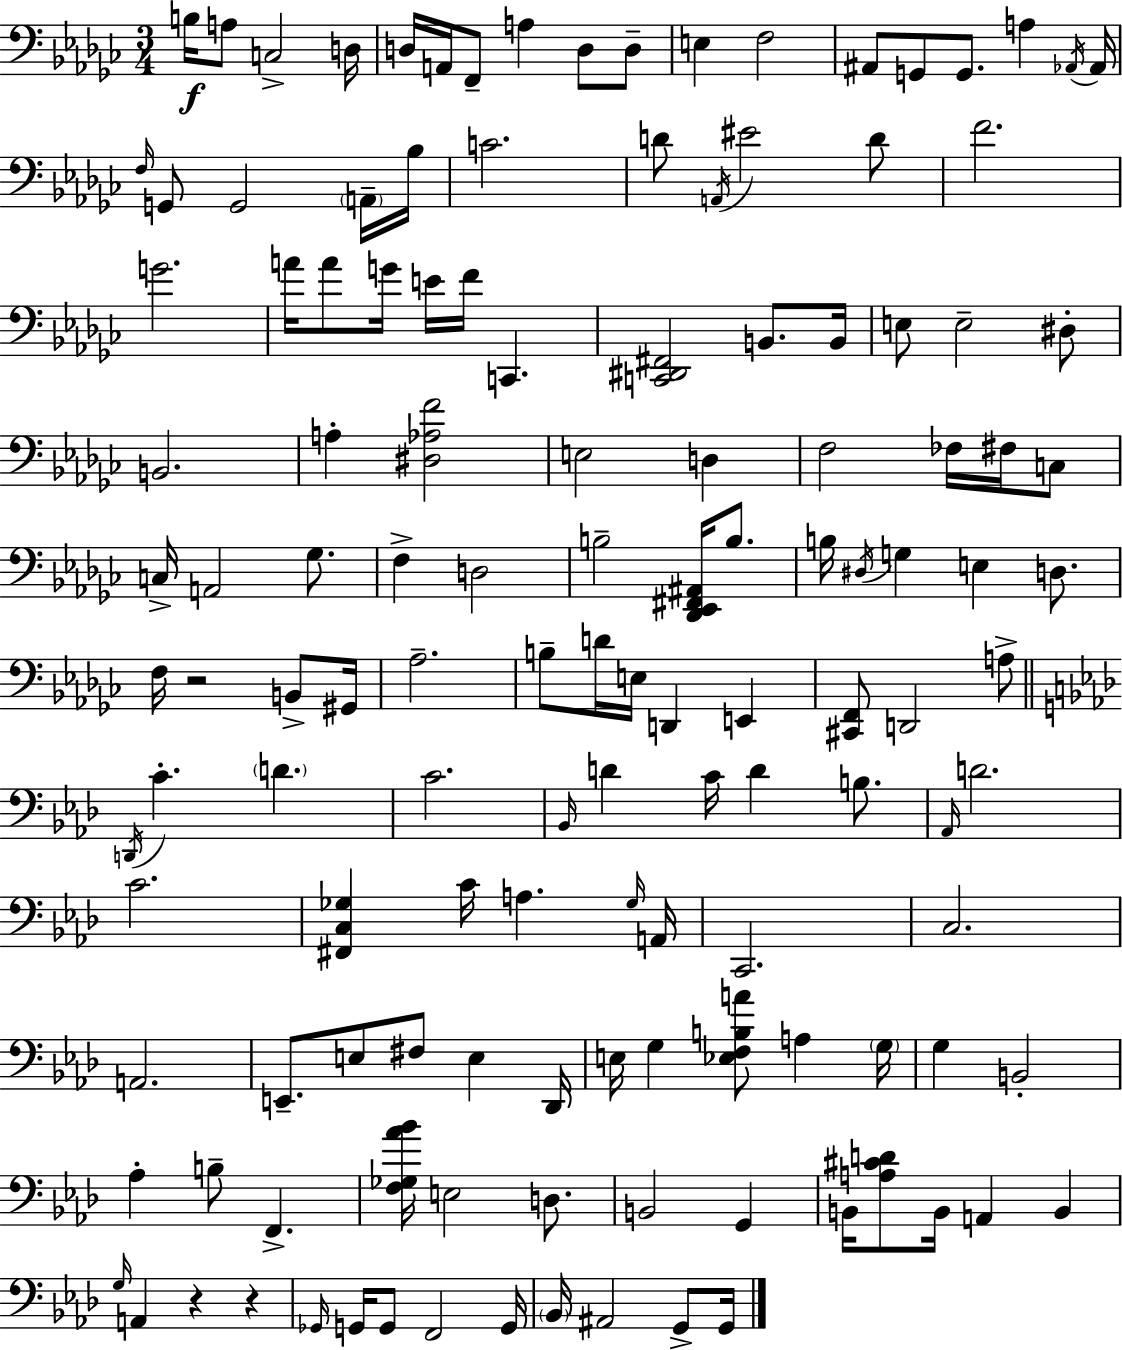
B3/s A3/e C3/h D3/s D3/s A2/s F2/e A3/q D3/e D3/e E3/q F3/h A#2/e G2/e G2/e. A3/q {Ab2/s} Ab2/s {F3/s} G2/e G2/h A2/s Bb3/s C4/h. D4/e {A2/s} E#4/h D4/e F4/h. G4/h. A4/s A4/e G4/s E4/s F4/s C2/q. [C2,D#2,F#2]/h B2/e. B2/s E3/e E3/h D#3/e B2/h. A3/q [D#3,Ab3,F4]/h E3/h D3/q F3/h Fb3/s F#3/s C3/e C3/s A2/h Gb3/e. F3/q D3/h B3/h [Db2,Eb2,F#2,A#2]/s B3/e. B3/s {D#3/s} G3/q E3/q D3/e. F3/s R/h B2/e G#2/s Ab3/h. B3/e D4/s E3/s D2/q E2/q [C#2,F2]/e D2/h A3/e {D2/s} C4/q. D4/q. C4/h. {Bb2/s} D4/q C4/s D4/q B3/e. {Ab2/s} D4/h. C4/h. [F#2,C3,Gb3]/q C4/s A3/q. {Gb3/s} A2/s C2/h. C3/h. A2/h. E2/e. E3/e F#3/e E3/q Db2/s E3/s G3/q [Eb3,F3,B3,A4]/e A3/q G3/s G3/q B2/h Ab3/q B3/e F2/q. [F3,Gb3,Ab4,Bb4]/s E3/h D3/e. B2/h G2/q B2/s [A3,C#4,D4]/e B2/s A2/q B2/q {G3/s} A2/q R/q R/q {Gb2/s} G2/s G2/e F2/h G2/s Bb2/s A#2/h G2/e G2/s